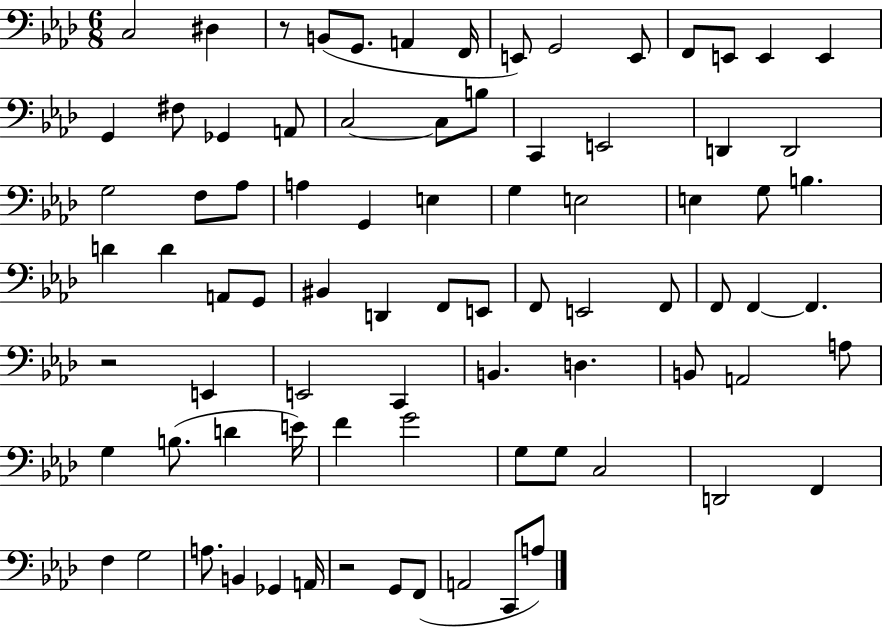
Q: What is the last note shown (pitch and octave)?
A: A3